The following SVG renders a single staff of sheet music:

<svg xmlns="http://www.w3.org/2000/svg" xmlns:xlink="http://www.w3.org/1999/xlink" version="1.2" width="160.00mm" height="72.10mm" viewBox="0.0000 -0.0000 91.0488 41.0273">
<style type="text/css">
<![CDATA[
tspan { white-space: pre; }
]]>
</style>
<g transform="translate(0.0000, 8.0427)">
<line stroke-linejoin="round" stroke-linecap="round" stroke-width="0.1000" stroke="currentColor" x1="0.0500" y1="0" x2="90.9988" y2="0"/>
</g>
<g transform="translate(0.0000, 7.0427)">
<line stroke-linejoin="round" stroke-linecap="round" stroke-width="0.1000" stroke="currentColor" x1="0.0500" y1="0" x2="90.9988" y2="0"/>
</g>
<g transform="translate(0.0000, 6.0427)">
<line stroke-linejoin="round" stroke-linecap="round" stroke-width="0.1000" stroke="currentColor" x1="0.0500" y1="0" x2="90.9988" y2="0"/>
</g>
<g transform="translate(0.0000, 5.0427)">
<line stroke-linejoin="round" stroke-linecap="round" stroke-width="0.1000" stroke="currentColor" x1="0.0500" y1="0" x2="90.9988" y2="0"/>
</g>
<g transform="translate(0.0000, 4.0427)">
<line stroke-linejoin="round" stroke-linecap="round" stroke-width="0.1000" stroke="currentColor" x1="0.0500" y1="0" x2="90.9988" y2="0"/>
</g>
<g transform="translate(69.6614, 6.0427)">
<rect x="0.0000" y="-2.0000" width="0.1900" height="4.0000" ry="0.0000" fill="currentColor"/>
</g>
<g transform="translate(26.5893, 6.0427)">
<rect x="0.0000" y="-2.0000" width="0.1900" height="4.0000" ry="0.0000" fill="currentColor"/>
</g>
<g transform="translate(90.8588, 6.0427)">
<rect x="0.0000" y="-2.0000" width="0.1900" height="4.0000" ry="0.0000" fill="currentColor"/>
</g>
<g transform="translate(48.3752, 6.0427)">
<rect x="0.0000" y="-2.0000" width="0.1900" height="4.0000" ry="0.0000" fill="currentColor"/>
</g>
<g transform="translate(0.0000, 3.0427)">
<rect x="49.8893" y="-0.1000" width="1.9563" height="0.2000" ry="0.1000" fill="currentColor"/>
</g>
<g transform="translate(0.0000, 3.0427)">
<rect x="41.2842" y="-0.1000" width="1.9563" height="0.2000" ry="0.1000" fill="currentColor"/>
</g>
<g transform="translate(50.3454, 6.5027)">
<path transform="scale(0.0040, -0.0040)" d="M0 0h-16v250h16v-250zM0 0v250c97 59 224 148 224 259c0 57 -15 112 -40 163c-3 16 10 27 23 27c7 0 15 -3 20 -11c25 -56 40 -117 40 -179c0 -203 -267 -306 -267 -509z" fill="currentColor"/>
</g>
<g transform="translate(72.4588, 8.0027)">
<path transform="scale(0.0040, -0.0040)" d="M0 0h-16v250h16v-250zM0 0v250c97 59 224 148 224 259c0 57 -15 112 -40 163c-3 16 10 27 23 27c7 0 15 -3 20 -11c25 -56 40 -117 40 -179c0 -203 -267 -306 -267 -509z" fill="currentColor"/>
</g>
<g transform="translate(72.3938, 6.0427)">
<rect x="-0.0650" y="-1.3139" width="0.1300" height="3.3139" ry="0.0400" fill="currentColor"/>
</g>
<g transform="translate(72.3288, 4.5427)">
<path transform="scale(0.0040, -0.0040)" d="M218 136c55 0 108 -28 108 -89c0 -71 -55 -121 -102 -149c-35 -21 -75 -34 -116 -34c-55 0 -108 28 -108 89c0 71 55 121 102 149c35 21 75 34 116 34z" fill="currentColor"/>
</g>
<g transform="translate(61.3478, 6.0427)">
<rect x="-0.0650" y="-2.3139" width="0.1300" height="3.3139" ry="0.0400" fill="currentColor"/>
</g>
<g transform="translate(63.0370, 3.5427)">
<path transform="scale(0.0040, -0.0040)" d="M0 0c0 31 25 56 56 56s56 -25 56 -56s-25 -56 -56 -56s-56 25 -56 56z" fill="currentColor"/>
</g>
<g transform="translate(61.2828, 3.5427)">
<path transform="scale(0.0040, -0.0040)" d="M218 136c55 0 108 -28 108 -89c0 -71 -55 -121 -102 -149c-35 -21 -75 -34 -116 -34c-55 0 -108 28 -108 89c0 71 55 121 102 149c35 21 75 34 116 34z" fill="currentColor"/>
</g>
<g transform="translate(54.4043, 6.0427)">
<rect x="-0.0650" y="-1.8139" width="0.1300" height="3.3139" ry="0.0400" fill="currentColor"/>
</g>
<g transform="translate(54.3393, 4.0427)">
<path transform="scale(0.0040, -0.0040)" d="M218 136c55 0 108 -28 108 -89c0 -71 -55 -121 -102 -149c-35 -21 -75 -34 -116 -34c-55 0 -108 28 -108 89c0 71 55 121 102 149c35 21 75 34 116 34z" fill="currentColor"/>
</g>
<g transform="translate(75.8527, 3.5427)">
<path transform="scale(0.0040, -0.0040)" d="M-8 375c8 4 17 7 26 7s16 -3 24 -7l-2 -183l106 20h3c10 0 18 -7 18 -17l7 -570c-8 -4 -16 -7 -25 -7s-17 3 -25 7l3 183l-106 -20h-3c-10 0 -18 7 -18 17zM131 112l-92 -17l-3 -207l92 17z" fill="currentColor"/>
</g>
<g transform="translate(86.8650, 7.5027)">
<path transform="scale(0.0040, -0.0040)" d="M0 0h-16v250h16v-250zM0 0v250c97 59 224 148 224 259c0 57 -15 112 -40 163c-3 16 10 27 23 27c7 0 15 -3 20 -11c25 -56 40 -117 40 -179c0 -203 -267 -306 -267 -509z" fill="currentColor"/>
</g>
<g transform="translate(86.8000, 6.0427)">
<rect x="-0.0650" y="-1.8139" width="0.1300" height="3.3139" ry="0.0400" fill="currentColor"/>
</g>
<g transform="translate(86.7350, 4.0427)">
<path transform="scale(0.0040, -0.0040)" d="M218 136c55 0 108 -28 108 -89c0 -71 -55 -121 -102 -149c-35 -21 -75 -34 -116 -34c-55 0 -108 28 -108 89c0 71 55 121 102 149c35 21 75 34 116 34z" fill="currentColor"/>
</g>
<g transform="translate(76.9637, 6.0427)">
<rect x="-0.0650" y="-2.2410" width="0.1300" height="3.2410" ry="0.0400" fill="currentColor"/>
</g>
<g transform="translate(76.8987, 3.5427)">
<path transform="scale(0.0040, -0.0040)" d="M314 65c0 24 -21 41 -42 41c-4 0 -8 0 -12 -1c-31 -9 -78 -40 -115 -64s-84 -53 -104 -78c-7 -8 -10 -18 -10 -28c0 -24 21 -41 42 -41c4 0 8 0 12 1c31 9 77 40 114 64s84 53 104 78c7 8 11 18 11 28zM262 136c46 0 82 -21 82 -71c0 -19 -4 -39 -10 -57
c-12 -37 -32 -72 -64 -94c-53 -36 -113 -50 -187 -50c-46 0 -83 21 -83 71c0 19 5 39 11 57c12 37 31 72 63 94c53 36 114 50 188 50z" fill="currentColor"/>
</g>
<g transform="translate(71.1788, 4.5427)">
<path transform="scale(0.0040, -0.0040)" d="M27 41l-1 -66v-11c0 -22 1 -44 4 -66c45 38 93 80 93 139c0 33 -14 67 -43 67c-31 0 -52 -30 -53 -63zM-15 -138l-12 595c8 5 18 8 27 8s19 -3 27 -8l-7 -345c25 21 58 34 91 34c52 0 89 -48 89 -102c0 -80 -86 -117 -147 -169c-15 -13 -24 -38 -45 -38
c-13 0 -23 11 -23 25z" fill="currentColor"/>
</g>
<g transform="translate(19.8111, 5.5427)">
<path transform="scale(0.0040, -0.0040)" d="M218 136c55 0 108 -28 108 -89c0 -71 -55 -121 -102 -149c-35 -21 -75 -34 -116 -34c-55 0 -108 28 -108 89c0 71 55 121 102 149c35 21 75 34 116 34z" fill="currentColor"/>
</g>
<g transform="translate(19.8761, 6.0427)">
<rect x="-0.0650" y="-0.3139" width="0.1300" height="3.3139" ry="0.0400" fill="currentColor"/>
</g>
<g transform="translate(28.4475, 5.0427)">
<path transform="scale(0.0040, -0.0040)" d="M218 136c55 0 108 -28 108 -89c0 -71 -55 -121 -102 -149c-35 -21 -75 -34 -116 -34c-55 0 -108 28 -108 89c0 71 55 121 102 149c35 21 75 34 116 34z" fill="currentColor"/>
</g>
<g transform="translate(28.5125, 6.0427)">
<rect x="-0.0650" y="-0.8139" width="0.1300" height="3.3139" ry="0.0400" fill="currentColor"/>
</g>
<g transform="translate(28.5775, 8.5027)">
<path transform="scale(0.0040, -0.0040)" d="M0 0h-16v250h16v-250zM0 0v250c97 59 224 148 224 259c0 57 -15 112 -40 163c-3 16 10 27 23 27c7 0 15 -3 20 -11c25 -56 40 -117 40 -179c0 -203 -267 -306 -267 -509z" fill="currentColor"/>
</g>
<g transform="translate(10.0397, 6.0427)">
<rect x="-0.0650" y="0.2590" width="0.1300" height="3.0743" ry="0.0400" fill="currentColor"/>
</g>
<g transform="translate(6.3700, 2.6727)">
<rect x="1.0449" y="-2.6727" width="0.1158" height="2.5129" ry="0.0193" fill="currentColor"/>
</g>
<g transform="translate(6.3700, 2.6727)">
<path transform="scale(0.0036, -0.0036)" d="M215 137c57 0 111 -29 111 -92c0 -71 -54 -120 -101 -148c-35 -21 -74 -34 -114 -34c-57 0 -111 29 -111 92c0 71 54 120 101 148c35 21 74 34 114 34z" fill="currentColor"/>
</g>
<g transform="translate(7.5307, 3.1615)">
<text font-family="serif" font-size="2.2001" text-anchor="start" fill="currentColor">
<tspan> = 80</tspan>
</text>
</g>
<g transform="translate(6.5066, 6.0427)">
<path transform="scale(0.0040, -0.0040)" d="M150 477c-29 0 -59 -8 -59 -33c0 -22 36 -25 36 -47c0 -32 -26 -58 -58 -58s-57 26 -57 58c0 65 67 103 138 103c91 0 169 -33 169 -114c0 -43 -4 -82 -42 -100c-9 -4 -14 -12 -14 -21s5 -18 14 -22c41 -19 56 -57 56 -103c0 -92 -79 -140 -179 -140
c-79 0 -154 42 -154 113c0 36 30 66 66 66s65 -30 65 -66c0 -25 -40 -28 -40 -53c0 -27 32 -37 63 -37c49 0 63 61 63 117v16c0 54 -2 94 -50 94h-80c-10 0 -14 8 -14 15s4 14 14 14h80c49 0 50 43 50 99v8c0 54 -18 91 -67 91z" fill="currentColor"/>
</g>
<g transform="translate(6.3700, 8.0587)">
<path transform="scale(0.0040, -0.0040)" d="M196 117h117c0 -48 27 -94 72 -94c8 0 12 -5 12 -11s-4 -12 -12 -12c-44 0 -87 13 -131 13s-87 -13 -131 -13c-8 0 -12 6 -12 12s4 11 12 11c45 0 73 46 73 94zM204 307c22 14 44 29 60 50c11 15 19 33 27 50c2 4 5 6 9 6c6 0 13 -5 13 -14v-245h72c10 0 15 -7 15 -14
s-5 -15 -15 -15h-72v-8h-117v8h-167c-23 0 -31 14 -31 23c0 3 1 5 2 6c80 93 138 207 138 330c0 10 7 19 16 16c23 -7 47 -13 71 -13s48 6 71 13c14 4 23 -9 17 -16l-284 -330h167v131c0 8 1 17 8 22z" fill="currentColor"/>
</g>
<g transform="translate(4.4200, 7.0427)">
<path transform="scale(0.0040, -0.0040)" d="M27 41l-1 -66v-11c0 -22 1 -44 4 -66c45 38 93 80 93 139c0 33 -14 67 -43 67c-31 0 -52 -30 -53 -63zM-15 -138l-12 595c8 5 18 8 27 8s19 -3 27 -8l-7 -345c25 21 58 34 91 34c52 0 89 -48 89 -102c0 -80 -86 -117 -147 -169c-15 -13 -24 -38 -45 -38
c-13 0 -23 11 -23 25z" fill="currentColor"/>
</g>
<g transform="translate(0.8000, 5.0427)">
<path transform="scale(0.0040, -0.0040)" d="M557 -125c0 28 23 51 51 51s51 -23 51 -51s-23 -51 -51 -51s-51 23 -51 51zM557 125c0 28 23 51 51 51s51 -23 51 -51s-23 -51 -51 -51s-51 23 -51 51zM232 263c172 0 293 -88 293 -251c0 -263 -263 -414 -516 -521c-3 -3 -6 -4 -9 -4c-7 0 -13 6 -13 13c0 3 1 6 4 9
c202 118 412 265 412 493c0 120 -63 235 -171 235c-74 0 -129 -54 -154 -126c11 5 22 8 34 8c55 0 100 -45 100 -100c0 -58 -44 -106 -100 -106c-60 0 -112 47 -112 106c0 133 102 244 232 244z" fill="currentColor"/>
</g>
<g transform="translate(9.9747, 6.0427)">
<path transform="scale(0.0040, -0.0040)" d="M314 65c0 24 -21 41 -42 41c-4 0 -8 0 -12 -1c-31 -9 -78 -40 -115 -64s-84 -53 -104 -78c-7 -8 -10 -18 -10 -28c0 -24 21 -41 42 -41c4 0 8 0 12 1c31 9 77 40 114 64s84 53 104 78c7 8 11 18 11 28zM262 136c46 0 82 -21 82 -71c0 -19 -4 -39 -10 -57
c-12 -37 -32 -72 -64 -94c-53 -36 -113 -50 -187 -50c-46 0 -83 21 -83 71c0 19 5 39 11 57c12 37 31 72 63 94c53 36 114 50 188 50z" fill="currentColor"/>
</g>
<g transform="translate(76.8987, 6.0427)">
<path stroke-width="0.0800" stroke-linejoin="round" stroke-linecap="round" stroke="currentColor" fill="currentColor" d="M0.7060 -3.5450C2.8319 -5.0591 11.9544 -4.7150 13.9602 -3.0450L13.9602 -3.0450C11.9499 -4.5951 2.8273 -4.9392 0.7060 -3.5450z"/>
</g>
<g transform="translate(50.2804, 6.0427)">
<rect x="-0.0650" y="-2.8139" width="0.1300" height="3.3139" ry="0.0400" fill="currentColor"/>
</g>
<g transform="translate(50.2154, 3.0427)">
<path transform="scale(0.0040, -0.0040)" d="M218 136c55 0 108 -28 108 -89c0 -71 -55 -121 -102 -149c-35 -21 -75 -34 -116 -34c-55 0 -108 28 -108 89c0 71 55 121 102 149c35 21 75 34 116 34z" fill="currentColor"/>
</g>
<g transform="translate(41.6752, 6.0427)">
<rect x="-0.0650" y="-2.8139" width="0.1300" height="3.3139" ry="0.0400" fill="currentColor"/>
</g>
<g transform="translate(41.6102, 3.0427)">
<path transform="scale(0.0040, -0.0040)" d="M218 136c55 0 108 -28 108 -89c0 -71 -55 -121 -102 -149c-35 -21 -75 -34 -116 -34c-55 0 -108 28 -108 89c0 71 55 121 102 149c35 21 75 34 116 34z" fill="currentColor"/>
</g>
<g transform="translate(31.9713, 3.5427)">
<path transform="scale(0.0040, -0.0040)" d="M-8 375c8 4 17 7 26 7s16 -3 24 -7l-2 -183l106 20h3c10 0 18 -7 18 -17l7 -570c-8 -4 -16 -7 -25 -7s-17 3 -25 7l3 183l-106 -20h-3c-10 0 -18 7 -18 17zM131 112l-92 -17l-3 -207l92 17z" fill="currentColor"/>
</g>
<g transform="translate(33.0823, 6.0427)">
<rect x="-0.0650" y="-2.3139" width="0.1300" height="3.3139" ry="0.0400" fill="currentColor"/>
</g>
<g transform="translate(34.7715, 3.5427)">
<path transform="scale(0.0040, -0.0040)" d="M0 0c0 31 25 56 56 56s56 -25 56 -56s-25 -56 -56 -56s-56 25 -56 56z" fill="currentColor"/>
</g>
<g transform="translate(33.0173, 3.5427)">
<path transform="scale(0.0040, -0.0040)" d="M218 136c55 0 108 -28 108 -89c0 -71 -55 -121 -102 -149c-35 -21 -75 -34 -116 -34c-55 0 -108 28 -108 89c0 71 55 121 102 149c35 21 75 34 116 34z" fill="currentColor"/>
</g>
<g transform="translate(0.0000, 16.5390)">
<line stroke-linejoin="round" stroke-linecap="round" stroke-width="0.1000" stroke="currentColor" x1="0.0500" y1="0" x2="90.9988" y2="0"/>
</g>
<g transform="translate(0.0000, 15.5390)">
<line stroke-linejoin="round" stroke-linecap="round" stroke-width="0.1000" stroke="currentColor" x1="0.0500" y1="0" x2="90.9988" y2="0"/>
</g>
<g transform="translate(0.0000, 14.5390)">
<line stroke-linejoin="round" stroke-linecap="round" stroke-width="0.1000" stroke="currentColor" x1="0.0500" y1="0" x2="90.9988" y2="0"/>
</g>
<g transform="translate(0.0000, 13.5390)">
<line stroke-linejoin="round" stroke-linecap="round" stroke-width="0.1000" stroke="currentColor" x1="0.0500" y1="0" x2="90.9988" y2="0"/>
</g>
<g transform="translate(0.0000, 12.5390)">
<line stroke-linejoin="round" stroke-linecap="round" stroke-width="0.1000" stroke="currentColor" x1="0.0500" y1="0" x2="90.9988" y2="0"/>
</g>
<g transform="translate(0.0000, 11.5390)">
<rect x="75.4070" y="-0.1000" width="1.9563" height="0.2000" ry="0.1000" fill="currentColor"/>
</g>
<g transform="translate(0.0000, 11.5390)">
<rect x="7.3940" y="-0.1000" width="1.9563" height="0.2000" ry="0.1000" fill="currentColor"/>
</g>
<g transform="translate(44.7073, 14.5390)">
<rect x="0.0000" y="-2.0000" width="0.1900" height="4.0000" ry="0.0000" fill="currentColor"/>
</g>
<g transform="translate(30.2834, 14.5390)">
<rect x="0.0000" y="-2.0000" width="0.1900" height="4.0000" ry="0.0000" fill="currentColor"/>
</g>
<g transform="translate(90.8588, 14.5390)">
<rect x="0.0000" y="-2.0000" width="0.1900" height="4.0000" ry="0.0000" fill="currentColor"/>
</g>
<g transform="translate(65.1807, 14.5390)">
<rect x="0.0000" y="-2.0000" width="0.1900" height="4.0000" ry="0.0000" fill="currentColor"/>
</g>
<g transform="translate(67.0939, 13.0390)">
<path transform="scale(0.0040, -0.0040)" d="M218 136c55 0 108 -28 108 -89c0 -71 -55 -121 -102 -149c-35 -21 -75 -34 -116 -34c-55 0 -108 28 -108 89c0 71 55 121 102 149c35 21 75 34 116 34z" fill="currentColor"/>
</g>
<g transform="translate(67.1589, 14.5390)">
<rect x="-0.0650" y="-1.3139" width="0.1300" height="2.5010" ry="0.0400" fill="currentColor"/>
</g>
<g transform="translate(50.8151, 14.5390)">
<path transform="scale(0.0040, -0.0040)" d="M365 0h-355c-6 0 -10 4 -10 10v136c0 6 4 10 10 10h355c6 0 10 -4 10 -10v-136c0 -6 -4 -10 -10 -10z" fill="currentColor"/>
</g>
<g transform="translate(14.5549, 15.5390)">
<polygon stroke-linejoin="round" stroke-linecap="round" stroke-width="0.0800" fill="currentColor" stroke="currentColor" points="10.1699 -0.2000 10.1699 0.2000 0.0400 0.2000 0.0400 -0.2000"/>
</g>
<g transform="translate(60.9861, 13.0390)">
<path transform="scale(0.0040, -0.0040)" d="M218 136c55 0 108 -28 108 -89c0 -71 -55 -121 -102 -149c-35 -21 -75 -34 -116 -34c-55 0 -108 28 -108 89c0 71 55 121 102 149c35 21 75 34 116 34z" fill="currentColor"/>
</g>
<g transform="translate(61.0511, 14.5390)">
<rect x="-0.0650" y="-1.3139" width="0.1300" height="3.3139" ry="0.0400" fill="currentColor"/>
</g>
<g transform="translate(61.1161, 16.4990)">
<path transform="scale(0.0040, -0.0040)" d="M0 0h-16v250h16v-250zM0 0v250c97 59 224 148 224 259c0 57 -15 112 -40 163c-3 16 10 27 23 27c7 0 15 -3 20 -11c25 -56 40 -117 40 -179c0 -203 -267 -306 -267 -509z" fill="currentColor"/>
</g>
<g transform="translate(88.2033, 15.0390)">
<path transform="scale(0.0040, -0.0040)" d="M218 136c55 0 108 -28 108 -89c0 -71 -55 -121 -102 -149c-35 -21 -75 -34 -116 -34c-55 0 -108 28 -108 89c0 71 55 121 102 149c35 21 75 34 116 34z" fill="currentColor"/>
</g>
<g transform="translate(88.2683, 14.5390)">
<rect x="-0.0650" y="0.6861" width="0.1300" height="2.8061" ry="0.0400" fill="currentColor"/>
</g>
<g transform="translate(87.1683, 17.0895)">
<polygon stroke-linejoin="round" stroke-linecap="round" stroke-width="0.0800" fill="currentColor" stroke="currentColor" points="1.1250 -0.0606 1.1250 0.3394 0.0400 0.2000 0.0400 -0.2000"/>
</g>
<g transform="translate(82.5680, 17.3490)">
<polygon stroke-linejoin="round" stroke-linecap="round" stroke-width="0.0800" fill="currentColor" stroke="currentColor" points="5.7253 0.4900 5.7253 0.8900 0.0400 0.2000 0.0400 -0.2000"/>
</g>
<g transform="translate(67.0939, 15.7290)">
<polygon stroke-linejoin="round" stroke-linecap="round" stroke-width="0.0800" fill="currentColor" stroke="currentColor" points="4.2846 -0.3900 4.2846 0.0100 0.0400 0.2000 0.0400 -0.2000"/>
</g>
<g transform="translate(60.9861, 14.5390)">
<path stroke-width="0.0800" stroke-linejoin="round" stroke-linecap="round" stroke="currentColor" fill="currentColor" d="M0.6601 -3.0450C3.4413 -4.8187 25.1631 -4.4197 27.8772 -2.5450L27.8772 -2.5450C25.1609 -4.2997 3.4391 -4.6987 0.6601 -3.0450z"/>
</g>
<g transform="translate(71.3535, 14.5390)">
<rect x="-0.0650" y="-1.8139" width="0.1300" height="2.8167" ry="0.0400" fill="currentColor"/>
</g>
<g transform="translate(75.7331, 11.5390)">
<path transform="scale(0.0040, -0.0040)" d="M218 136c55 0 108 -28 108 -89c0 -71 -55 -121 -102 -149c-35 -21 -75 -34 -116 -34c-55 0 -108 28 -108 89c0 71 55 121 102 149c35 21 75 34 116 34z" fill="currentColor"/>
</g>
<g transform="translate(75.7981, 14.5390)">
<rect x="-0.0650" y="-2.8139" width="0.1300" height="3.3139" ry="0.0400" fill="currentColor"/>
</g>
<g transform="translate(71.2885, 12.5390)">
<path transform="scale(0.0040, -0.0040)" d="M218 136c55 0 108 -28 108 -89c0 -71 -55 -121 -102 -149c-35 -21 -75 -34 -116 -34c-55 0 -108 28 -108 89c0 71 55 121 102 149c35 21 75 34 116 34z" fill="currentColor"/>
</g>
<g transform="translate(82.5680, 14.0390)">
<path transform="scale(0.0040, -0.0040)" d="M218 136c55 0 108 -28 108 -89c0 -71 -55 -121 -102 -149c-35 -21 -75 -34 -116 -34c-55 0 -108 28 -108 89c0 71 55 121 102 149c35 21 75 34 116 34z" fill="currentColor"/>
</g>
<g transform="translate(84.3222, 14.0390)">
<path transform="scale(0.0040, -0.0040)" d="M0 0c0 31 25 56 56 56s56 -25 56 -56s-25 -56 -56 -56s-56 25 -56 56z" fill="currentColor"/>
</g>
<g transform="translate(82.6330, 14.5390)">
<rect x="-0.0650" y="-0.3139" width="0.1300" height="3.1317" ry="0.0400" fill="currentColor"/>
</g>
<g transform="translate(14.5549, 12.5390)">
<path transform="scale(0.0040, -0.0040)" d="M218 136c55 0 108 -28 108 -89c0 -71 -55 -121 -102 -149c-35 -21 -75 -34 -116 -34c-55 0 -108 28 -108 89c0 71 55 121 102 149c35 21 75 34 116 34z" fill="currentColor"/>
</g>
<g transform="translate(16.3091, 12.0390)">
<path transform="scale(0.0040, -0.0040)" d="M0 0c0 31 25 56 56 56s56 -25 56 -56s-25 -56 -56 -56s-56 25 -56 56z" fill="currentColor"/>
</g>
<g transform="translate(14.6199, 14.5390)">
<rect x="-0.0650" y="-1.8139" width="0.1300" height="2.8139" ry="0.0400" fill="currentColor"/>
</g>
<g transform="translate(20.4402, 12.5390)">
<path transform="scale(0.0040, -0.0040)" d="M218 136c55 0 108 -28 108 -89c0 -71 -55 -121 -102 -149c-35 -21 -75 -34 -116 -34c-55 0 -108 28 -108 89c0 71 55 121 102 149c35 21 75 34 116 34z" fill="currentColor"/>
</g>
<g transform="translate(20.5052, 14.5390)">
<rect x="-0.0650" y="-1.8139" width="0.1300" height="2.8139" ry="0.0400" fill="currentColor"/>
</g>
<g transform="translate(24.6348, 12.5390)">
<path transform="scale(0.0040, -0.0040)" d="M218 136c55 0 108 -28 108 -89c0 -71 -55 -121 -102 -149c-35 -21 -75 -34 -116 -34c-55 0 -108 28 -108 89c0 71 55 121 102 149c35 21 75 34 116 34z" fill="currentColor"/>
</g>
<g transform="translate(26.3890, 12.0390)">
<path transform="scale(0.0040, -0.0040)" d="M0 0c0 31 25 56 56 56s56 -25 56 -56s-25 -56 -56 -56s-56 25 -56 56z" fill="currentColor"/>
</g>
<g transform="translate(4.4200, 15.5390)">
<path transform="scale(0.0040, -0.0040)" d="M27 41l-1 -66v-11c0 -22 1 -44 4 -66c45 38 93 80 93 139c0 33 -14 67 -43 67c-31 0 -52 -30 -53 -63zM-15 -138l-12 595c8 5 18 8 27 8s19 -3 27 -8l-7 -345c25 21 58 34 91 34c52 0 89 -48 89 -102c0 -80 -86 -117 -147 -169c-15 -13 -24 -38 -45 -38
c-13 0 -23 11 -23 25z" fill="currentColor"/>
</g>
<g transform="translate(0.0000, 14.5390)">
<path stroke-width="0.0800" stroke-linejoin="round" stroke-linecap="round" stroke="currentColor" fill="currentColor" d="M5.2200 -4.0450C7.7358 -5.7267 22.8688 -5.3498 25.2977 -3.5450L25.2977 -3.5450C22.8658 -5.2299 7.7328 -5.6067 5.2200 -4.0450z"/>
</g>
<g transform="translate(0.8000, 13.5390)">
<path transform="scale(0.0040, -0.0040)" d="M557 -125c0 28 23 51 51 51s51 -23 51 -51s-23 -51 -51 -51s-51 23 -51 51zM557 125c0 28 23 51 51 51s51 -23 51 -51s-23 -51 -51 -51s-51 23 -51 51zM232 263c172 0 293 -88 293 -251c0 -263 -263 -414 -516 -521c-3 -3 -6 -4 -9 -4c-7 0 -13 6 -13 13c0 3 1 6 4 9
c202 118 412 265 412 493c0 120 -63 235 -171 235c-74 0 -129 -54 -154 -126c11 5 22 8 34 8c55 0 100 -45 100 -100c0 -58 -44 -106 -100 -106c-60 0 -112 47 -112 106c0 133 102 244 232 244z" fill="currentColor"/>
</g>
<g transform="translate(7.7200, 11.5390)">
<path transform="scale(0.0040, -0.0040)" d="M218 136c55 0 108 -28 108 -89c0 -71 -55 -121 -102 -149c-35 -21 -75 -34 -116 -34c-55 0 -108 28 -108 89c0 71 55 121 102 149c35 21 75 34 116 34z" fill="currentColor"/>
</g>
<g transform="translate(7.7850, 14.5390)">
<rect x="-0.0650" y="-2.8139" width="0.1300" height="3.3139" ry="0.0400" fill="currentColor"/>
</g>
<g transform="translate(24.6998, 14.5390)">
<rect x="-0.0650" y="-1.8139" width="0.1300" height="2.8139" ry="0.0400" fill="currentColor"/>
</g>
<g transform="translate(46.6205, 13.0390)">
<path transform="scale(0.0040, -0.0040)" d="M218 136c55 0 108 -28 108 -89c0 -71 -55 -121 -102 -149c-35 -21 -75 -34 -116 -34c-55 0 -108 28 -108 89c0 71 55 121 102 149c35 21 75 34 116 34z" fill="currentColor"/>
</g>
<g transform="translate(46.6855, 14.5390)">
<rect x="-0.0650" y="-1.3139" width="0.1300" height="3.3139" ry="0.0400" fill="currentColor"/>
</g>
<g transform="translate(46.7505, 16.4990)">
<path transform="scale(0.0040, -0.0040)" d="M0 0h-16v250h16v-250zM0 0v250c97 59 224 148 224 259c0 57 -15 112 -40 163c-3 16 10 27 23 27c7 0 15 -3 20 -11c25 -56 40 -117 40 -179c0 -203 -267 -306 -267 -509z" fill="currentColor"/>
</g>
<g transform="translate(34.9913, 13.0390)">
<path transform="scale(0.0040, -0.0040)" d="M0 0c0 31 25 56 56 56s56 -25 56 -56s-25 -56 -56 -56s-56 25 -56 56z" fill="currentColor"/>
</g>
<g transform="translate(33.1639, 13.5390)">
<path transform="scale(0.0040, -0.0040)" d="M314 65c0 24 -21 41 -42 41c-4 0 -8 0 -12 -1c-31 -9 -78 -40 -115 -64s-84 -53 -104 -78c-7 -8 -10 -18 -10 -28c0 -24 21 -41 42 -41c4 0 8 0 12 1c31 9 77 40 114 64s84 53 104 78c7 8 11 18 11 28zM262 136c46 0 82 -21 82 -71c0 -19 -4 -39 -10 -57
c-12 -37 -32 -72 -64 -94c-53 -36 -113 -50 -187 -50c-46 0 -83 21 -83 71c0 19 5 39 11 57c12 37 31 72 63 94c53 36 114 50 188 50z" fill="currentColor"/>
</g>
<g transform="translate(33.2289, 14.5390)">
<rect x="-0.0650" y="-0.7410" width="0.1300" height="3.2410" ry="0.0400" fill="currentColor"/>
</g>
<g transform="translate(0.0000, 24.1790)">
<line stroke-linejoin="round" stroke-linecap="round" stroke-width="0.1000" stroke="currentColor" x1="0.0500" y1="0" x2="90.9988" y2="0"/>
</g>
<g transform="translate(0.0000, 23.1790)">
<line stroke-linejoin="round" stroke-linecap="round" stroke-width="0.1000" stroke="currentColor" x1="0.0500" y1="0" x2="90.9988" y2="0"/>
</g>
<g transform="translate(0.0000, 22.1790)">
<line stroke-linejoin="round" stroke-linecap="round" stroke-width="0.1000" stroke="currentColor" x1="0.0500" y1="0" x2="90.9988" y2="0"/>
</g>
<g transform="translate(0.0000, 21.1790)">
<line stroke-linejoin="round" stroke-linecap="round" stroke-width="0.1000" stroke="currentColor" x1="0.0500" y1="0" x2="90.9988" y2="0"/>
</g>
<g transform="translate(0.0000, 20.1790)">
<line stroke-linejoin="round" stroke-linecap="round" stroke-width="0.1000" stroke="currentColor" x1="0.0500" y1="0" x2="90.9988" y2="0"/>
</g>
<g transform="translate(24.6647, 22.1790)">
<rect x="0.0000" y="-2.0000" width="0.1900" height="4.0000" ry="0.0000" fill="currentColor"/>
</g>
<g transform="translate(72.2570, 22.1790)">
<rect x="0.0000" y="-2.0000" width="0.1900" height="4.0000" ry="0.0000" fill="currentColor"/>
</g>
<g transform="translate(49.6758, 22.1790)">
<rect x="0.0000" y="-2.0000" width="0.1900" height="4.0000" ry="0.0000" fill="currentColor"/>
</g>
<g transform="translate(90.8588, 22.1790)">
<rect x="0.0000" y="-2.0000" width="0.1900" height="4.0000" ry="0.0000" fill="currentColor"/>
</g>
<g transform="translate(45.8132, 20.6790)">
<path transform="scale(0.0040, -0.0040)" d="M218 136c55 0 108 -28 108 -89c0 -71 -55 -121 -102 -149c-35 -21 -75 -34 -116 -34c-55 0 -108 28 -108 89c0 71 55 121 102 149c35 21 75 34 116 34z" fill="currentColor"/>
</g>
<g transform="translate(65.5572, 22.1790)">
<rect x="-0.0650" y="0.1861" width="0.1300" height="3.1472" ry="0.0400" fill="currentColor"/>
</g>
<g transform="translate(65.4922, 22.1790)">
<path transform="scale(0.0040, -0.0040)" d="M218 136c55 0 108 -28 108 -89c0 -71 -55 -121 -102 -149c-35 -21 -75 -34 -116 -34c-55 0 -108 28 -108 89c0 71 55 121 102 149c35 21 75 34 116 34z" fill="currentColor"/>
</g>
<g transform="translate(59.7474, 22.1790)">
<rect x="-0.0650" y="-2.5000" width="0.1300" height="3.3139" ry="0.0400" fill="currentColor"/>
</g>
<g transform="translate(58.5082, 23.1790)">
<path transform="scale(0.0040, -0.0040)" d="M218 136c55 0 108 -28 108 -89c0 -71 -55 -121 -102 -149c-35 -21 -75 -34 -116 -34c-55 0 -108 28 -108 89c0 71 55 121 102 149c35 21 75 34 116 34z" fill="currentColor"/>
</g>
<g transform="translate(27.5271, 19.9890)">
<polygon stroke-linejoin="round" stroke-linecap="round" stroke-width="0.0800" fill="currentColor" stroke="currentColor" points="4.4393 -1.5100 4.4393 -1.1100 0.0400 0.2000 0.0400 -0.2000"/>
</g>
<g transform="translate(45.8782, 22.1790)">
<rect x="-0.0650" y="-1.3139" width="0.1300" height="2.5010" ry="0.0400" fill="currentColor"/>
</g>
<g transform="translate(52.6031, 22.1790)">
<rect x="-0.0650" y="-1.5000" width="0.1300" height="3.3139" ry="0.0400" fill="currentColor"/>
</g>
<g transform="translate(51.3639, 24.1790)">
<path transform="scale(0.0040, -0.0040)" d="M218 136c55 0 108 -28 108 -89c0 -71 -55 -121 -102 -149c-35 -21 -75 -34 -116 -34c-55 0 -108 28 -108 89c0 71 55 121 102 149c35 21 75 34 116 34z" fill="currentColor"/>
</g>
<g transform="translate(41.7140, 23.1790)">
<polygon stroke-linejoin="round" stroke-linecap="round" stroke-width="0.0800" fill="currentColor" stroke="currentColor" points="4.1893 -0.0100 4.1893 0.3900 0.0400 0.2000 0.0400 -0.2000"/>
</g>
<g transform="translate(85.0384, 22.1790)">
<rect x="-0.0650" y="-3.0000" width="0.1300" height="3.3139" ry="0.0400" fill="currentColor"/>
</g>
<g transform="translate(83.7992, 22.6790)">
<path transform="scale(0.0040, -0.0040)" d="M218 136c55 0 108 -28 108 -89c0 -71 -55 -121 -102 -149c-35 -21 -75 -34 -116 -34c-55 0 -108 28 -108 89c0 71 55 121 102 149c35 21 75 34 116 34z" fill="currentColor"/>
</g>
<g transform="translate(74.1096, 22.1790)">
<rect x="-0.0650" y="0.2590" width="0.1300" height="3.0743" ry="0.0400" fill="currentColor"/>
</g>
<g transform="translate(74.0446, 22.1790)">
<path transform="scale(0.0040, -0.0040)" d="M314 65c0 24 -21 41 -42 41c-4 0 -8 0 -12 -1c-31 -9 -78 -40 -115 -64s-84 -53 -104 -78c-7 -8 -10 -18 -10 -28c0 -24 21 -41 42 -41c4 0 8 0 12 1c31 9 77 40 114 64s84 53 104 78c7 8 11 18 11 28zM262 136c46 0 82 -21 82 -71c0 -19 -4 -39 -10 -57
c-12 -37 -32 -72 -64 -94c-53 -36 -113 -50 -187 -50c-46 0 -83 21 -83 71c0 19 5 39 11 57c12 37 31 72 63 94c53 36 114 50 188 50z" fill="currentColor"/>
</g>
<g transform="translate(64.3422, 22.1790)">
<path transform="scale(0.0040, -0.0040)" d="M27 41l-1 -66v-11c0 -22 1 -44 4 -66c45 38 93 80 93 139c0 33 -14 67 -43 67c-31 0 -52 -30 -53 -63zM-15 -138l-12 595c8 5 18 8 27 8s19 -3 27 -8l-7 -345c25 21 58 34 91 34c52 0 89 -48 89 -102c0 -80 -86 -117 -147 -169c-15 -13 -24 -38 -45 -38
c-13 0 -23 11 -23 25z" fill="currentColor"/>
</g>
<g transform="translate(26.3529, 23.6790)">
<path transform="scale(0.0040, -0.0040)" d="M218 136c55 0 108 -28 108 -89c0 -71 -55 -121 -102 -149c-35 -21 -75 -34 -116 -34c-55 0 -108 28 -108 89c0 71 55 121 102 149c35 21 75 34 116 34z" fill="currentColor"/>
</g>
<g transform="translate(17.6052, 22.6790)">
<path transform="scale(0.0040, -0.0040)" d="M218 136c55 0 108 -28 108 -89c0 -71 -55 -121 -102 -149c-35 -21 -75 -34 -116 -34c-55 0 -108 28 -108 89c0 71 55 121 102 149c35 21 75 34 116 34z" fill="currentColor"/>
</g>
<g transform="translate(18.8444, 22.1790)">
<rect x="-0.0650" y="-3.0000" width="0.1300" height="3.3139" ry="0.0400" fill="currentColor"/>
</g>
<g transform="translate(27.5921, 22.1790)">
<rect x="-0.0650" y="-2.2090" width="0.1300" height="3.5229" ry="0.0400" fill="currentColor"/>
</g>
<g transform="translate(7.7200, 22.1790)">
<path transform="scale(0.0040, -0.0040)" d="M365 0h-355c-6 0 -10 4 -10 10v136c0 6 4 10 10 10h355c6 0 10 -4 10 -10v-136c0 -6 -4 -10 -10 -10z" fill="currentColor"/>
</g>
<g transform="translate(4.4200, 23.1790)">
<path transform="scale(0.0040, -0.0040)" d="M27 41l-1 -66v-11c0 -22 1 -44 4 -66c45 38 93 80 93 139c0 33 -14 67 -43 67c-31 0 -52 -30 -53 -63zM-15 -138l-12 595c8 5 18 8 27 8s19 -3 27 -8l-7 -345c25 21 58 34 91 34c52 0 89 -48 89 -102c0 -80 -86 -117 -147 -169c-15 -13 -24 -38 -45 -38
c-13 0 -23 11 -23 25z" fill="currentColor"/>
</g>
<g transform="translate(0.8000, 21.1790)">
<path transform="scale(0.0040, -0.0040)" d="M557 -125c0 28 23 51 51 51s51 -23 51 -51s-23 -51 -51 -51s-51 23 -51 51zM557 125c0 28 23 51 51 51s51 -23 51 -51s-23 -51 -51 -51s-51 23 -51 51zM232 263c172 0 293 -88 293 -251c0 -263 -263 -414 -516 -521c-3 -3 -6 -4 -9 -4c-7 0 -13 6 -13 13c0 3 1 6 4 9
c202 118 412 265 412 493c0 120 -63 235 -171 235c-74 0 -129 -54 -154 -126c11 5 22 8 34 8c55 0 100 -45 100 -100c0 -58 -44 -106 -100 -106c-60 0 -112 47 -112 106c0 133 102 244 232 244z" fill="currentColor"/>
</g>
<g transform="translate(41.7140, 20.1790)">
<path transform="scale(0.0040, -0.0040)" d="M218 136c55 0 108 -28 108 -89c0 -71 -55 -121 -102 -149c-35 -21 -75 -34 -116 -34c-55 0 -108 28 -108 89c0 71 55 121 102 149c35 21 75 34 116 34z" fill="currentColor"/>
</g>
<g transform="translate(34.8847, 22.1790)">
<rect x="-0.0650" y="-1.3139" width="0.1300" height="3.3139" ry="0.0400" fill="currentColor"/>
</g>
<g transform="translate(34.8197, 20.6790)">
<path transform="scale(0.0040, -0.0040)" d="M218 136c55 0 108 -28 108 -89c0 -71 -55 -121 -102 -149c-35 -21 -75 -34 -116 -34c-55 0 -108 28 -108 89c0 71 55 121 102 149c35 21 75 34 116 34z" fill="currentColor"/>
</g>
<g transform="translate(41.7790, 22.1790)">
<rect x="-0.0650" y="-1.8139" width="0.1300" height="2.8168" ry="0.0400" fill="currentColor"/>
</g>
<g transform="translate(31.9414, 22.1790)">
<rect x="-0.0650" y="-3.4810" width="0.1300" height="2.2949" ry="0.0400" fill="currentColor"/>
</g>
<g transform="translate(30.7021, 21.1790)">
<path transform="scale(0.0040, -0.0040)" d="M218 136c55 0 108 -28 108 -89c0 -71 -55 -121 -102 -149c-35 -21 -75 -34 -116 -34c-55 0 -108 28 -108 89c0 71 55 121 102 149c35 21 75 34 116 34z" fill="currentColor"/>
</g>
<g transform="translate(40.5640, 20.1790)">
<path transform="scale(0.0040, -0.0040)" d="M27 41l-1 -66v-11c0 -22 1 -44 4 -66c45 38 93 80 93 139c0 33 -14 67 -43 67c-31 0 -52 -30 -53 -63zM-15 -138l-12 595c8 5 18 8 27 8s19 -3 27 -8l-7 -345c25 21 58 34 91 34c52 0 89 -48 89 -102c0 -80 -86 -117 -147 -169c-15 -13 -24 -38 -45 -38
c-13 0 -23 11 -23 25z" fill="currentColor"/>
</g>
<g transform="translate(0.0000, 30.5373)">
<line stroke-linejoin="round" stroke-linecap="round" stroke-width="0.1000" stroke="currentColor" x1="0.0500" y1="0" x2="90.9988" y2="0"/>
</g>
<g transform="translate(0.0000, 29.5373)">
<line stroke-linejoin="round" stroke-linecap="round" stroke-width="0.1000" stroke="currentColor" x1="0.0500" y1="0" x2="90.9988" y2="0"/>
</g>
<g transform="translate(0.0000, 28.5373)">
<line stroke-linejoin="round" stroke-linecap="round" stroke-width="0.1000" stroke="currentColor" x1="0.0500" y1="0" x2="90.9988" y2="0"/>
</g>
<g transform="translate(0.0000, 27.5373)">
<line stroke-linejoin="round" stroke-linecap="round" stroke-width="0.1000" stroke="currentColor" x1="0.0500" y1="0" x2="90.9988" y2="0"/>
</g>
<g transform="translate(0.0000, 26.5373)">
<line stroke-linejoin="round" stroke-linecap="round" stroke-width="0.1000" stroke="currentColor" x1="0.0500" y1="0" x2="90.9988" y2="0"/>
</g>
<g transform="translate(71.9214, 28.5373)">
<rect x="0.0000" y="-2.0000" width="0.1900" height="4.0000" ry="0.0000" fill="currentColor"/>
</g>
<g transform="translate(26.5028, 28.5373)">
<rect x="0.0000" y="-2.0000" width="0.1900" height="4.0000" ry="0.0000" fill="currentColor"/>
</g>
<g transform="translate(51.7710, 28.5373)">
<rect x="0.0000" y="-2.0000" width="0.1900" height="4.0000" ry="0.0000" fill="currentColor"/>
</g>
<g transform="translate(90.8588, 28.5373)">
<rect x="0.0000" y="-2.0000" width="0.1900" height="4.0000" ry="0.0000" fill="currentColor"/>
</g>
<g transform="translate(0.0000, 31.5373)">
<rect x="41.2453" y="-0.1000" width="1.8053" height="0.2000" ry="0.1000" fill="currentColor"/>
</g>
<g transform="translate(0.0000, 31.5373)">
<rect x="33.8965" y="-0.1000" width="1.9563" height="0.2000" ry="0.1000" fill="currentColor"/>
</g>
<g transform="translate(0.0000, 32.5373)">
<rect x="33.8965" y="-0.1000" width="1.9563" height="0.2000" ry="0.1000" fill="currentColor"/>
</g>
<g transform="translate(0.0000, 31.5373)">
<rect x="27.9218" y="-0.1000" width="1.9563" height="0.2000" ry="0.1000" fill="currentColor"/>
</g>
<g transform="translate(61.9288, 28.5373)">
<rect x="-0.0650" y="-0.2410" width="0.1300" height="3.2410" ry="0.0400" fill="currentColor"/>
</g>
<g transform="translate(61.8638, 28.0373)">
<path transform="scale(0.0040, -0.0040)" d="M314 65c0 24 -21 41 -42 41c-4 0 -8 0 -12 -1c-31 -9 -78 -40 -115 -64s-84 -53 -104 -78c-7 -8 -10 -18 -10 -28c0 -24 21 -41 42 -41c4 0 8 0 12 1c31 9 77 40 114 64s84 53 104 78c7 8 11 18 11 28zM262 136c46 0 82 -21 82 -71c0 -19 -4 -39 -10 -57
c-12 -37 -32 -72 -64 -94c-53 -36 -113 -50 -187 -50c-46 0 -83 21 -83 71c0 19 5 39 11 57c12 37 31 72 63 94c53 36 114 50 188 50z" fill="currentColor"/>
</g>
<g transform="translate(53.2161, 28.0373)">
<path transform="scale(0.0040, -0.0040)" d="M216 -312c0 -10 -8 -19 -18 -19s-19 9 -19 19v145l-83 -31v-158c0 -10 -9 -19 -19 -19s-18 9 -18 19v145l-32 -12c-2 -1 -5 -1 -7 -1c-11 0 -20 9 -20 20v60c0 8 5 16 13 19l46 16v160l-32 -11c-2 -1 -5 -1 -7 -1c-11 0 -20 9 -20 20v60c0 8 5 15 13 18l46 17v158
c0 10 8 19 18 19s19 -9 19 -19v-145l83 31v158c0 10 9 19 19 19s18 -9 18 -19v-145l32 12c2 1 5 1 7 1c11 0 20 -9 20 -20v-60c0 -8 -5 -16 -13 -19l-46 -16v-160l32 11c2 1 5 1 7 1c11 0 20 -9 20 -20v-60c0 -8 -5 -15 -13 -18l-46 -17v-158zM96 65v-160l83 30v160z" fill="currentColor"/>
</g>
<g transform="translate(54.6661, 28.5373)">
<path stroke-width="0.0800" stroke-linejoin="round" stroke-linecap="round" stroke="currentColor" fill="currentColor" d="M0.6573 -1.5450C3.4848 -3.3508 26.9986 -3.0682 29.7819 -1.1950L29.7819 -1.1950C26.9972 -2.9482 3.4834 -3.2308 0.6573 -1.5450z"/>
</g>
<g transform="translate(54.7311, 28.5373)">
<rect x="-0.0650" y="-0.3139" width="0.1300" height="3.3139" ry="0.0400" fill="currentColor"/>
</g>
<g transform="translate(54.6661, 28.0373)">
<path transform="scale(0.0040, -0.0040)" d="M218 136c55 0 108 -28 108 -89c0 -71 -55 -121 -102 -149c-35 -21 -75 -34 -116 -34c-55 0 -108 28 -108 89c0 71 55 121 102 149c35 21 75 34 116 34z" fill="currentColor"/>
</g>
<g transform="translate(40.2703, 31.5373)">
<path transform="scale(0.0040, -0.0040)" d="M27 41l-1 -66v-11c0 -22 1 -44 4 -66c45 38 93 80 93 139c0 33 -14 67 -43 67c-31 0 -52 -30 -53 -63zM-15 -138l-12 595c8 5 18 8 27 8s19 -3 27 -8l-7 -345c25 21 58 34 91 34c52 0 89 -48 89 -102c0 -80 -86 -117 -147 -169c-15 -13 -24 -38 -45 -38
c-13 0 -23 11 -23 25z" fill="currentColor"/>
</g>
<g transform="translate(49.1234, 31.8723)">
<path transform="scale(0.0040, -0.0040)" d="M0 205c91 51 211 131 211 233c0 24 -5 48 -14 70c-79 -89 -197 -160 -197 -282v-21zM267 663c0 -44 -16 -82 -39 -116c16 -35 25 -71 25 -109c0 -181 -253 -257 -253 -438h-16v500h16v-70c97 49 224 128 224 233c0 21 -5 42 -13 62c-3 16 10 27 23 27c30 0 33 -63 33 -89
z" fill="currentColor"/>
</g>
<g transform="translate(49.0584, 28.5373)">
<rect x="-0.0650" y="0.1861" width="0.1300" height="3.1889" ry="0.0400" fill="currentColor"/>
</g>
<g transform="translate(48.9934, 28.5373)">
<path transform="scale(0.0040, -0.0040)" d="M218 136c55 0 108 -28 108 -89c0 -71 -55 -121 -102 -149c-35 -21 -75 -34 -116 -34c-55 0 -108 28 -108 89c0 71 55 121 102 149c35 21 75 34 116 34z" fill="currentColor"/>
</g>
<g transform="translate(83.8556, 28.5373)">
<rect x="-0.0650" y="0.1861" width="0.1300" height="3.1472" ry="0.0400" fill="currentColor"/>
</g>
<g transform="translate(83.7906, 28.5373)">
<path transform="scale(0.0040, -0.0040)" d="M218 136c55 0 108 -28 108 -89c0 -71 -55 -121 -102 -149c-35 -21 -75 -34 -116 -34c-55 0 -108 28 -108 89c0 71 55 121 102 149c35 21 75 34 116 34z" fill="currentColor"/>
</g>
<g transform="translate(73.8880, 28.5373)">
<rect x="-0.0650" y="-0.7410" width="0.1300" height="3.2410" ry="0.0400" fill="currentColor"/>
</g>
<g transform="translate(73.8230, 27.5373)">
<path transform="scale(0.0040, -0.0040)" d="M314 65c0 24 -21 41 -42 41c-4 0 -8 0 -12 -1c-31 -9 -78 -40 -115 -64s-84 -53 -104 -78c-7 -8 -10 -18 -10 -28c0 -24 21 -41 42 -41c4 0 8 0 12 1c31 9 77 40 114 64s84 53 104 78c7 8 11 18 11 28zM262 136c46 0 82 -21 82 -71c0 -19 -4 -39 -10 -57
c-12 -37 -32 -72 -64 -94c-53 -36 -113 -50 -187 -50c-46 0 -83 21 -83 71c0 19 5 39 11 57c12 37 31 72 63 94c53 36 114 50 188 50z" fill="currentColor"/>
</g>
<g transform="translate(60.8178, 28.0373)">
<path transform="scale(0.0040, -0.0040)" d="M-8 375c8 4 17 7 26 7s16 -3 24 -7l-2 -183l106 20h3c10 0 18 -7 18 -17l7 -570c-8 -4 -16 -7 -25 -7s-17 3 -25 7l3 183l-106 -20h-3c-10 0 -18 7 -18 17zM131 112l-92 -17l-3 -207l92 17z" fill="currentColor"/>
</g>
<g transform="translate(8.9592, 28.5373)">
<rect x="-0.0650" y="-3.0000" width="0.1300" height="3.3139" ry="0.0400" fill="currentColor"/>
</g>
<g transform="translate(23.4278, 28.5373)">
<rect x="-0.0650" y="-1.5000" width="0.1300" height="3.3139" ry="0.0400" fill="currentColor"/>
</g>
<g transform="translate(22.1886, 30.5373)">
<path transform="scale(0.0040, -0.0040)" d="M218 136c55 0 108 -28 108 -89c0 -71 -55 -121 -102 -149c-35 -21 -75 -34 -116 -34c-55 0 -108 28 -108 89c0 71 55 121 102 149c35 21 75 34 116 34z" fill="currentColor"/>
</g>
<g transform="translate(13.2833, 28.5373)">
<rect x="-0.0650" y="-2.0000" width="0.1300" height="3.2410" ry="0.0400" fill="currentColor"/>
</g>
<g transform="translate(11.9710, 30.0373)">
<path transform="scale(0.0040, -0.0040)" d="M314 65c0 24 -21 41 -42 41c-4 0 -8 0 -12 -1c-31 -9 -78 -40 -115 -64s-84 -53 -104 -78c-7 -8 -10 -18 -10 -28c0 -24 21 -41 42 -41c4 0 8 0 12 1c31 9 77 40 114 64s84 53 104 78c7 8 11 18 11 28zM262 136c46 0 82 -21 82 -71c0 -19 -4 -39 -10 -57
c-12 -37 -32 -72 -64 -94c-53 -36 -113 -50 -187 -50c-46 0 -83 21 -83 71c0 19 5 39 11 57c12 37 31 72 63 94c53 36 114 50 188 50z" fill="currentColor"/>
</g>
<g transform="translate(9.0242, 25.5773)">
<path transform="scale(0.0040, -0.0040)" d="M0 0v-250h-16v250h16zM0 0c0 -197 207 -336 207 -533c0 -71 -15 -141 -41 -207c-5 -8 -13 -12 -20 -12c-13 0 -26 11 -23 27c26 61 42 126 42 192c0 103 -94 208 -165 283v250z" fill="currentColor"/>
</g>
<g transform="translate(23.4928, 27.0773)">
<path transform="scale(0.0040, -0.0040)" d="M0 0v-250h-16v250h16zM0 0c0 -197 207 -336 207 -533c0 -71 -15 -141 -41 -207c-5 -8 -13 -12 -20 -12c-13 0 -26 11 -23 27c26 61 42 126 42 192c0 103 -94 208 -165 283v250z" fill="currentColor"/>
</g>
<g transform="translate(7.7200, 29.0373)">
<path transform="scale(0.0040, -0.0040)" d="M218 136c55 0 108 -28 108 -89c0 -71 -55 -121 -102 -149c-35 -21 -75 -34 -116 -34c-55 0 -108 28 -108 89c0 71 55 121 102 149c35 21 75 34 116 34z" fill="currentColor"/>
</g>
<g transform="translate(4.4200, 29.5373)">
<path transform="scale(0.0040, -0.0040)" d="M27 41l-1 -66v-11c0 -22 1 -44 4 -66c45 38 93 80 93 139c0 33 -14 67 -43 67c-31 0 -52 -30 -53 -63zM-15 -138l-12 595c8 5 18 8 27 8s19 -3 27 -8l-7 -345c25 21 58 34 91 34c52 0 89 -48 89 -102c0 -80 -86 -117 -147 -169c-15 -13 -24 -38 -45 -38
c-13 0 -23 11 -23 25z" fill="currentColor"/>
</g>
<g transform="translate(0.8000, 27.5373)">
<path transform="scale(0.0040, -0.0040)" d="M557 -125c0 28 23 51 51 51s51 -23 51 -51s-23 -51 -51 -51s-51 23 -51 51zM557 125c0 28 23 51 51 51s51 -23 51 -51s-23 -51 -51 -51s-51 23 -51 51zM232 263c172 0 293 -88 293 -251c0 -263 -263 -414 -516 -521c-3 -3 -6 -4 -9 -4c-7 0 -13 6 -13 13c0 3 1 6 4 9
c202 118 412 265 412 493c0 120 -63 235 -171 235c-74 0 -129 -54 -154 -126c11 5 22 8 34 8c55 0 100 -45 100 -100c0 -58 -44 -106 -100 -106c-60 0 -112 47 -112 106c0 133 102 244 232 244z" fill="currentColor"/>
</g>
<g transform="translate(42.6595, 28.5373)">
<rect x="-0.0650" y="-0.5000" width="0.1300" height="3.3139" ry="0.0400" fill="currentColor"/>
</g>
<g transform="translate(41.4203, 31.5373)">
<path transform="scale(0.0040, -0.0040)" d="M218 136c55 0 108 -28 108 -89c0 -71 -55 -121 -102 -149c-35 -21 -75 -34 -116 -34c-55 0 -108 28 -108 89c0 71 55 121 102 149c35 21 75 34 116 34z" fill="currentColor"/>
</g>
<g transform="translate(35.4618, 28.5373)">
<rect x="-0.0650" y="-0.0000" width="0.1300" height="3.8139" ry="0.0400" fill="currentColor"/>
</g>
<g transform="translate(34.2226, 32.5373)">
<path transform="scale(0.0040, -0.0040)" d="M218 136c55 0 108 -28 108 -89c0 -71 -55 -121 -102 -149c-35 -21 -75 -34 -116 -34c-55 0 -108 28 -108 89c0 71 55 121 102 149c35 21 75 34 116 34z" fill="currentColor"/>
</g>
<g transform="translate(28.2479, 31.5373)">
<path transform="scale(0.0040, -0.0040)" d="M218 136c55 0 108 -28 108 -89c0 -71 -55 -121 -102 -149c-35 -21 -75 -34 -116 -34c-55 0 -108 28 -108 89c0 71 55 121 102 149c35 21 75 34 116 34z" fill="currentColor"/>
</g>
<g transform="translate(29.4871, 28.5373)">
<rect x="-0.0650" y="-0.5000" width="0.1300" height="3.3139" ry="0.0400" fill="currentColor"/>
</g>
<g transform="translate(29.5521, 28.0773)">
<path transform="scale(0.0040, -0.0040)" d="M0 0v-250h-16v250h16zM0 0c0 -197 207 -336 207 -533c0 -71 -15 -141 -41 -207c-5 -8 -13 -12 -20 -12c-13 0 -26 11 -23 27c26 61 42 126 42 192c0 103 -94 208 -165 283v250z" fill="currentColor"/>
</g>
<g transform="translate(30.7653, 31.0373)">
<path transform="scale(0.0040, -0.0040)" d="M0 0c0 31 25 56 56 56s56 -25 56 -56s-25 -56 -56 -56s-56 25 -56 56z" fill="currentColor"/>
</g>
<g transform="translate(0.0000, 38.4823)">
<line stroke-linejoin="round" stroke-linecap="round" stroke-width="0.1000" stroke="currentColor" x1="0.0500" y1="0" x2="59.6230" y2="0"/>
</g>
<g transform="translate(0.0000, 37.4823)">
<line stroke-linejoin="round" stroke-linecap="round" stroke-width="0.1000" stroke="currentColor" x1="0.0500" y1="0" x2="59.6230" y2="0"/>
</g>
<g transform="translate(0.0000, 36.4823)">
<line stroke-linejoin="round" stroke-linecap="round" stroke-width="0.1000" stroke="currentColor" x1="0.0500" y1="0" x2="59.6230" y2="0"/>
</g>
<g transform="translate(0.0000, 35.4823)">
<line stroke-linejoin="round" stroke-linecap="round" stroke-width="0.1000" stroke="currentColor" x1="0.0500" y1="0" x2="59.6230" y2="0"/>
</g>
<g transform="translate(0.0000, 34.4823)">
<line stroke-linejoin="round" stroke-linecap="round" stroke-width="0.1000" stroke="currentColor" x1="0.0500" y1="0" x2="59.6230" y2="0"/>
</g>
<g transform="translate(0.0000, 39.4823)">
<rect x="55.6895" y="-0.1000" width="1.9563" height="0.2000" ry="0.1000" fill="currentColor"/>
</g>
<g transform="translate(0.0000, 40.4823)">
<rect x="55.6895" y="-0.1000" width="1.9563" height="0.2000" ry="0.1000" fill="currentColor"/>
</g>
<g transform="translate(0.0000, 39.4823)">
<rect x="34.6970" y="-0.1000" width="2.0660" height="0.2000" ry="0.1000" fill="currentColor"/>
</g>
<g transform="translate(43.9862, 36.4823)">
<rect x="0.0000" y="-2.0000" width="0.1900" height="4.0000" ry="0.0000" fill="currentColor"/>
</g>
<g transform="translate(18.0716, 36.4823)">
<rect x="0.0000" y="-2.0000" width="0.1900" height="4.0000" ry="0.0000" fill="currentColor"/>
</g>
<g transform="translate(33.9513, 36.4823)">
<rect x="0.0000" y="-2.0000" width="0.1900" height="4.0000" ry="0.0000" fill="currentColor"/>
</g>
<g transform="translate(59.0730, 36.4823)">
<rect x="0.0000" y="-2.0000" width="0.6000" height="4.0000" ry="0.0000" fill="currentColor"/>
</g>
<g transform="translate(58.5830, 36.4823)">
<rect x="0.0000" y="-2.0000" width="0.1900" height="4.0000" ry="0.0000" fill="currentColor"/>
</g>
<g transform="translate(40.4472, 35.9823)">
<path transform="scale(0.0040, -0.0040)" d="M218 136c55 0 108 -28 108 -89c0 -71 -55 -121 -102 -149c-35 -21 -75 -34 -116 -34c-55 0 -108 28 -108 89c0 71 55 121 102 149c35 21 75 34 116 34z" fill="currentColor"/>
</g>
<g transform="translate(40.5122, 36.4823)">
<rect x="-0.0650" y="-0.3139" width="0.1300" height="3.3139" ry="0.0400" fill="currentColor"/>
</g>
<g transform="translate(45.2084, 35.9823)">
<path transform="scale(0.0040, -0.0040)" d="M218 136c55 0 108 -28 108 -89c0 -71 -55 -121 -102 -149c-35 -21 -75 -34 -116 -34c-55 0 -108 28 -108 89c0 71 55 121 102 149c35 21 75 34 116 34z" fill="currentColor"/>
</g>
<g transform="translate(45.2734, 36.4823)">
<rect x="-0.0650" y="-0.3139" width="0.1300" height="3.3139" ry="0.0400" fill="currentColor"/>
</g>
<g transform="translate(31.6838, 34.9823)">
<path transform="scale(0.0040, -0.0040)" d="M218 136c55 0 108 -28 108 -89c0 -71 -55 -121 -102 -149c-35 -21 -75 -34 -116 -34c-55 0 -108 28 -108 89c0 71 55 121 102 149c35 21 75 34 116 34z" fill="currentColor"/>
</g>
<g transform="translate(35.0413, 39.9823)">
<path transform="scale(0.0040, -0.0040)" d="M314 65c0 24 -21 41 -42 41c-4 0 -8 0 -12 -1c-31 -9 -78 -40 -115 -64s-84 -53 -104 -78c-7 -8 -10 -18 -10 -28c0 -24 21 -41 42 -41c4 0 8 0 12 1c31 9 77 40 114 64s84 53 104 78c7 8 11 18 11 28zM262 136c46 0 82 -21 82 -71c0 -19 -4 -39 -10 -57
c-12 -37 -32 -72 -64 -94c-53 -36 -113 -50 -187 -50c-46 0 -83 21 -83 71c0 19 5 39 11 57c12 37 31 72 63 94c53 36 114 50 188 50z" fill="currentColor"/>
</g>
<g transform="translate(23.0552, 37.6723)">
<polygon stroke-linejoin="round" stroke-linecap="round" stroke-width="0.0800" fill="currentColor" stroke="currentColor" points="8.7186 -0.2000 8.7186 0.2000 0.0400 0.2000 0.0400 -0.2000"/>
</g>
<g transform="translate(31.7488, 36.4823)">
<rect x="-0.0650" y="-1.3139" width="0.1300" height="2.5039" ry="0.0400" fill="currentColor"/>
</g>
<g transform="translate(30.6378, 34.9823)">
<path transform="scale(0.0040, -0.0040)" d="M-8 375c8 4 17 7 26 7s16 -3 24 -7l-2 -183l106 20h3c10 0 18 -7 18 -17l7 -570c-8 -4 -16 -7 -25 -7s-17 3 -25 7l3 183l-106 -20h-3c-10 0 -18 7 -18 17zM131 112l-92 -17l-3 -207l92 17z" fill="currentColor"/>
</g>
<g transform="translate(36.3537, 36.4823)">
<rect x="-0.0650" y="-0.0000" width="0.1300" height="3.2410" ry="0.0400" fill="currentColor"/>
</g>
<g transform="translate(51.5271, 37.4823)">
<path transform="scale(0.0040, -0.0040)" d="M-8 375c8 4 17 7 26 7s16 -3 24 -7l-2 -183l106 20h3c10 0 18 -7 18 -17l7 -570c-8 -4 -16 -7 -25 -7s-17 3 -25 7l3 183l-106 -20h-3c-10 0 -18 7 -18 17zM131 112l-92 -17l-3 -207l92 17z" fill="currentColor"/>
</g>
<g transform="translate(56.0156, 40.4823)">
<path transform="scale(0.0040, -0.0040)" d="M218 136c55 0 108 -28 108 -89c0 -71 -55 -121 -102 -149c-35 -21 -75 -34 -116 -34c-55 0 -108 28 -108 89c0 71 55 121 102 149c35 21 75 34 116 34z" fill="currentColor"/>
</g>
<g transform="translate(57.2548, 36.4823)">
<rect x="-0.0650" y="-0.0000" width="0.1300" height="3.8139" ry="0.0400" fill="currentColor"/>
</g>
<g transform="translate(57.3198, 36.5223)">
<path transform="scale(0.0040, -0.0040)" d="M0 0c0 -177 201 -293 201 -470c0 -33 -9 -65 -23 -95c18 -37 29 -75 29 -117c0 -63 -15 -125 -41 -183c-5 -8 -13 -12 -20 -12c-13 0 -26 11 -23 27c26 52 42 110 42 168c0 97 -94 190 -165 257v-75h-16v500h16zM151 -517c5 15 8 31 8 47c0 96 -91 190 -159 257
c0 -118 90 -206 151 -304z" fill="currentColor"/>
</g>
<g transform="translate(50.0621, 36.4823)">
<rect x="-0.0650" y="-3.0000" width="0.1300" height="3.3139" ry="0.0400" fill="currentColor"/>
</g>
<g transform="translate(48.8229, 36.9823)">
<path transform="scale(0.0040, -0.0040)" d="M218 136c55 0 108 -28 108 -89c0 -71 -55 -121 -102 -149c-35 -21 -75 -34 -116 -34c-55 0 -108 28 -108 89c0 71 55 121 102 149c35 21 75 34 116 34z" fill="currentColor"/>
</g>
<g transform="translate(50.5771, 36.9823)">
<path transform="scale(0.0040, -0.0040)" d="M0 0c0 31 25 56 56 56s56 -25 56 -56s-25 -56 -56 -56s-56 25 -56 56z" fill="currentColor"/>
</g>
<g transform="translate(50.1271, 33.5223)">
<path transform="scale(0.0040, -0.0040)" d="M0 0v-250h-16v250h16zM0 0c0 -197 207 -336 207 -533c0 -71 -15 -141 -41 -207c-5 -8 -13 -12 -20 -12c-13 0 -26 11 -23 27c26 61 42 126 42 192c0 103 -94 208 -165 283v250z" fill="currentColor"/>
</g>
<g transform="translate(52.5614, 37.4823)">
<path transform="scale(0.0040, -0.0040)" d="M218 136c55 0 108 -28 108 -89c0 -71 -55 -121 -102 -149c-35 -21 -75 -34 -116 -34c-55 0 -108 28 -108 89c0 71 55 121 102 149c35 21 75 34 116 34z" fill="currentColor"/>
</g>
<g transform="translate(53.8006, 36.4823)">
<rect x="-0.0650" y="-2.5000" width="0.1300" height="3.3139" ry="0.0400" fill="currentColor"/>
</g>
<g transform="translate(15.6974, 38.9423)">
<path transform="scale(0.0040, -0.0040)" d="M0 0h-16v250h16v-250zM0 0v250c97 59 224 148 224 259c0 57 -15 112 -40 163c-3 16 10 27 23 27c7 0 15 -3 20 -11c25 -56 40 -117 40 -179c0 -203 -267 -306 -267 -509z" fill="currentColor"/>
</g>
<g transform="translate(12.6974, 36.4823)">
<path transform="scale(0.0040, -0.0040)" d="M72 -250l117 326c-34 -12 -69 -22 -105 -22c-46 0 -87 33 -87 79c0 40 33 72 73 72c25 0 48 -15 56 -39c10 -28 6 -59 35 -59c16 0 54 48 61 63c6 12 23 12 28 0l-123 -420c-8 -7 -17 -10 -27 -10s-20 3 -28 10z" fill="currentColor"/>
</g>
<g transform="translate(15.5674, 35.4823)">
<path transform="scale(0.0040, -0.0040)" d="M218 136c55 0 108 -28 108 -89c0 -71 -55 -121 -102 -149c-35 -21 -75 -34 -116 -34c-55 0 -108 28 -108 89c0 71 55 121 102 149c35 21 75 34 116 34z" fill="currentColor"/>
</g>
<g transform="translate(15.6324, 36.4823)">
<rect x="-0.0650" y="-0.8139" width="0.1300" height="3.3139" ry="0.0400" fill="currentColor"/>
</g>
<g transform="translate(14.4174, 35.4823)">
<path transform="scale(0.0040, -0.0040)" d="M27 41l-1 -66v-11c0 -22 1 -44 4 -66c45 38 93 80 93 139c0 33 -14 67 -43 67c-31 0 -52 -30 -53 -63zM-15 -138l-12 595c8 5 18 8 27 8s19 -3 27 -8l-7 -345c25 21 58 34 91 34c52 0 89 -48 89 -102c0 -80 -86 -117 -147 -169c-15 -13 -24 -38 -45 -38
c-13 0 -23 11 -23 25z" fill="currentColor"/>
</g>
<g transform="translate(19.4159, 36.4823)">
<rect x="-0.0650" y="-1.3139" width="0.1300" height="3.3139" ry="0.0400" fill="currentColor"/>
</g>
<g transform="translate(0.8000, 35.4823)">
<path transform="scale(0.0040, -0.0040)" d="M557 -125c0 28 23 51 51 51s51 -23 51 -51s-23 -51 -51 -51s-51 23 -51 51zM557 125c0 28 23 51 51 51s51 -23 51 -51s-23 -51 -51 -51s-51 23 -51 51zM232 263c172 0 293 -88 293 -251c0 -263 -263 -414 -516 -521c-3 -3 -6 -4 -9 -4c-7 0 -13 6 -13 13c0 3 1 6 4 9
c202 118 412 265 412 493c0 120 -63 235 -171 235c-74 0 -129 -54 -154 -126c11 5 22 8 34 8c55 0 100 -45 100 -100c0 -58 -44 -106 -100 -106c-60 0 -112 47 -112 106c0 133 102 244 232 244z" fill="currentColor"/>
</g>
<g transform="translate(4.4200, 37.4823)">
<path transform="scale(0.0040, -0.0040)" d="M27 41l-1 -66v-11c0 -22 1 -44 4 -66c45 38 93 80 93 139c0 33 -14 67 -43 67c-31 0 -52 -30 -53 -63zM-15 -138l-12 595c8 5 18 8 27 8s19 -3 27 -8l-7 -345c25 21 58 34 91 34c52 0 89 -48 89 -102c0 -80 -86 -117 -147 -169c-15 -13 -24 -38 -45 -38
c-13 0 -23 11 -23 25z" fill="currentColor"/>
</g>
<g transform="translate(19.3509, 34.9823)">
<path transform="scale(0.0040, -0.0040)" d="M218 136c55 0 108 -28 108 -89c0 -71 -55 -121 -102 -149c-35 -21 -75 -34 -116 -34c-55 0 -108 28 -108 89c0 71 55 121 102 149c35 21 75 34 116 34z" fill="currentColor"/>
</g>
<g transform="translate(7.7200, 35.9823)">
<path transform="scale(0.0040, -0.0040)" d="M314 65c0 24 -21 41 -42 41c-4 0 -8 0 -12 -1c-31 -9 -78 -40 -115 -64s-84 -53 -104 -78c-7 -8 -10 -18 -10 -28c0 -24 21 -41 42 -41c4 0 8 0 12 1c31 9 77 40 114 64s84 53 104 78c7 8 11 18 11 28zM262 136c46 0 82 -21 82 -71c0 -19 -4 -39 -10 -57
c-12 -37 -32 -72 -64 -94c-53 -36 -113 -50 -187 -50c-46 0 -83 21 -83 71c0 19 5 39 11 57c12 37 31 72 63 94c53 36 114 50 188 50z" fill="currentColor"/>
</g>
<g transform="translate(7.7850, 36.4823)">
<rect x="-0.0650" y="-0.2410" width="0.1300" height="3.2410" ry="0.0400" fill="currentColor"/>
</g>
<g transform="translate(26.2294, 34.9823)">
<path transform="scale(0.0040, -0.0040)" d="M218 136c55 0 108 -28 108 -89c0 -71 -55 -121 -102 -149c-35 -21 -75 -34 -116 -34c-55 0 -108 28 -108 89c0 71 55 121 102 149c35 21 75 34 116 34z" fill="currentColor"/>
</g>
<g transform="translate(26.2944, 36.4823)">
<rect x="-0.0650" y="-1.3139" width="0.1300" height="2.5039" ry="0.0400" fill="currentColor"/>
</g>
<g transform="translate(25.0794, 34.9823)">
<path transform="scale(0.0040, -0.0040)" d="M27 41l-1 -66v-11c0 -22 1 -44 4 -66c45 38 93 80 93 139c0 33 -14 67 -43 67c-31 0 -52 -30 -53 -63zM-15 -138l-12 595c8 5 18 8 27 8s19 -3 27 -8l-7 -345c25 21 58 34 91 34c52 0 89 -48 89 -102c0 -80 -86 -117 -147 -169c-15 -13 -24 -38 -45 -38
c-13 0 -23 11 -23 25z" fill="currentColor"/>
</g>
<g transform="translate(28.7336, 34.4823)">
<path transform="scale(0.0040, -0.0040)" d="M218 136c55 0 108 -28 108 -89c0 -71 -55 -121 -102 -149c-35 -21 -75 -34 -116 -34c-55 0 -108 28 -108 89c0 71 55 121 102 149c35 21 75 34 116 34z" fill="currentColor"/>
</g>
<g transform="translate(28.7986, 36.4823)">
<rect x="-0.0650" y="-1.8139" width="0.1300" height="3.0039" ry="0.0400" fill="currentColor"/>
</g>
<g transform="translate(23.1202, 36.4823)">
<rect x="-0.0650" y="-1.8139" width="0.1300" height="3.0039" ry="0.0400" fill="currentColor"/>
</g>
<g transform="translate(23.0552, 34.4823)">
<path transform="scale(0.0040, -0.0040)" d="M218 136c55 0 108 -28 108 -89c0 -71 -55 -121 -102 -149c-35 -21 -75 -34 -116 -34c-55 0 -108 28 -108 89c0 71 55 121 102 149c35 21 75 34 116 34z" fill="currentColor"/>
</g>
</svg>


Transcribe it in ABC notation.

X:1
T:
M:3/4
L:1/8
Q:1/4=80
K:F clef=bass
D,4 E,2 | F, =B,3 C2 | C A,2 B,3 | _G, (=B,4 A, |
C2 A,3/2 A, A,3/2) | F,6 | G, z4 (G, | G, A, C2 E,3/2 C,/2) |
z4 C,2 | A,, F, G,2 _A, G, | G,,2 B,,2 _D,2 | D,4 C,2 |
C, A,,4 G,, | E,,3/2 C,,2 _E,,2 D,/2 | (^E,2 =E,4 | F,4 D,2) |
E,4 z _F, | G,2 A, _G, A, =G, | D,,4 E,2 | E,2 C,3/2 =B,,2 C,,/2 |]